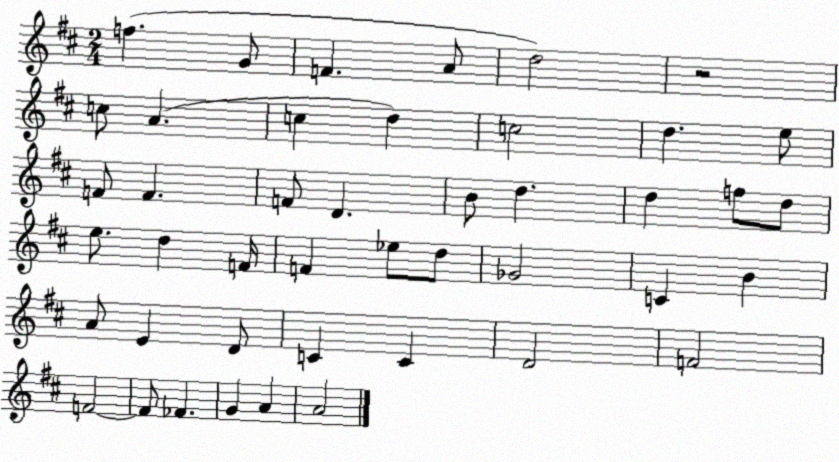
X:1
T:
M:2/4
L:1/8
K:D
(=f3 G | =F3 A | d4) | z4 |
=c (A3 | =c2 d2) | =c4 | d3 e |
=F =F3 | =F D3 | B d3 | d2 =f d |
e3/2 d2 =F/2 | =F2 _e d | _G4 | =C2 B2 |
A E2 D | =C2 =C2 | D4 | =F4 |
=F4- | =F _F3 | G2 A2 | A4 |]